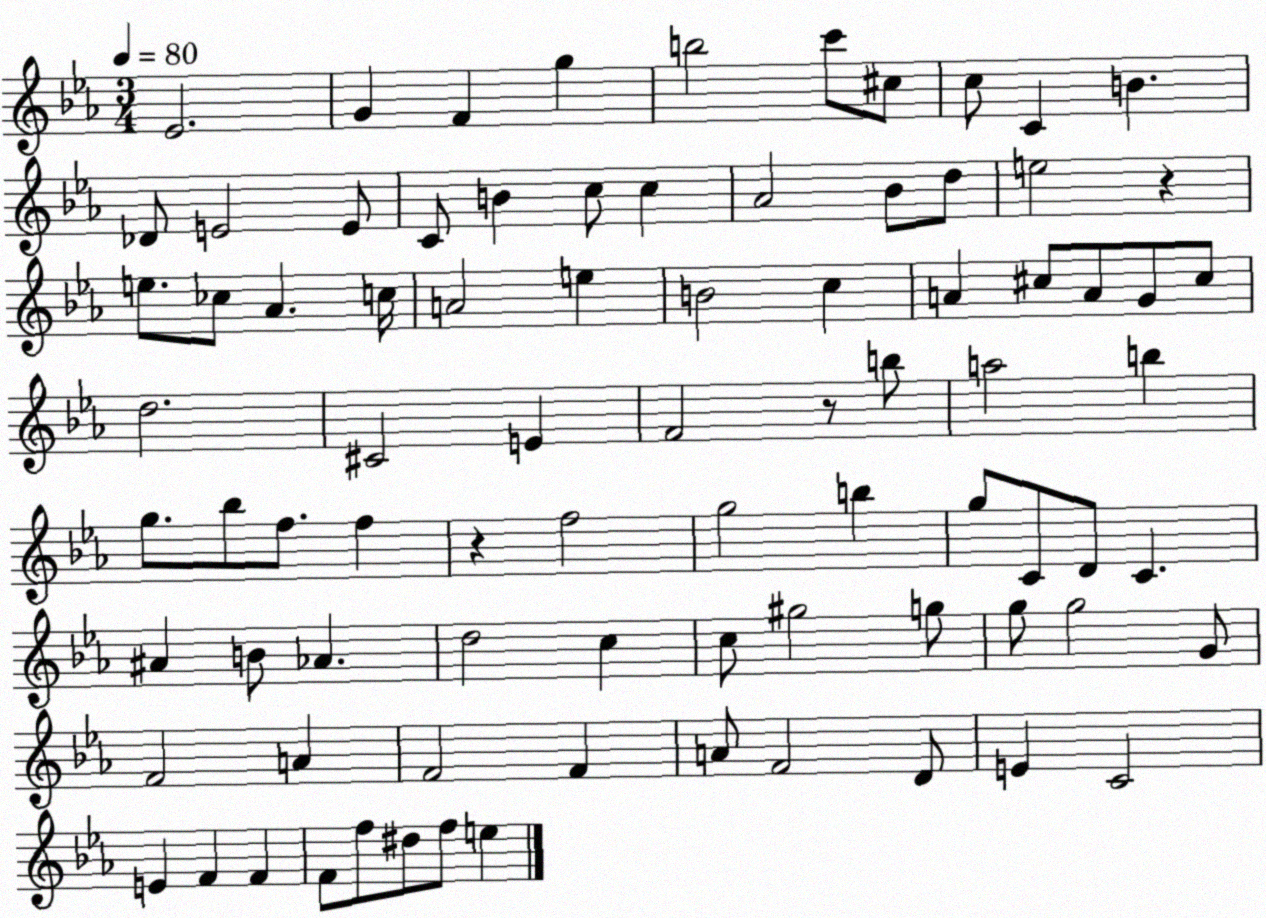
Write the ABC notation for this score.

X:1
T:
M:3/4
L:1/8
Q:1/4=80
K:Eb
E6 | G2 F2 g2 | =b4 c' ^c | c C2 =B3 |
_D =E4 =E | C =B2 c c2 | A4 B d | =e4 z2 |
=e3/2 _c A3 =c/2 | =A4 =e2 | =B4 c2 | =A2 ^c =A G ^c |
d6 | ^C4 =E2 | F4 z =b | =a4 =b2 |
g3/2 b f3/2 f2 | z2 f4 | g4 =b2 | g C D C3 |
^A2 =B _A3 | d4 c2 | c ^g4 =g | g g4 G |
F4 =A2 | F4 F2 | =A F4 D | =E2 C4 |
=E2 F2 F2 | F f ^d f =e2 |]